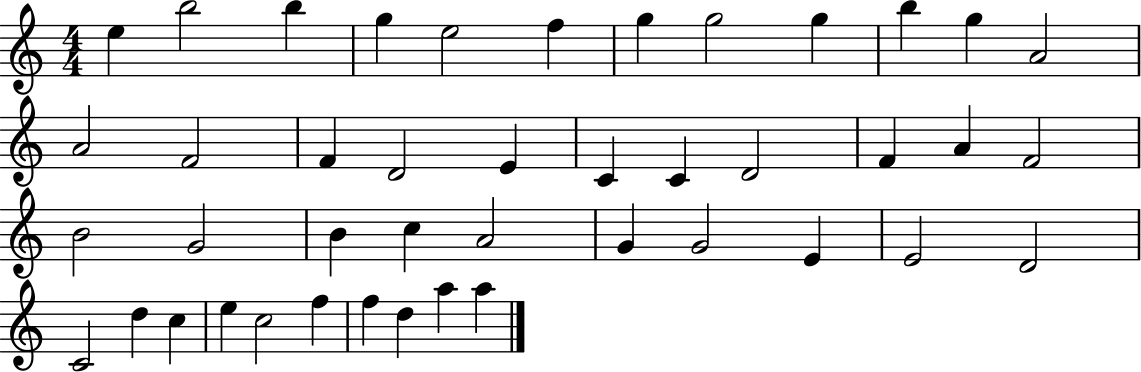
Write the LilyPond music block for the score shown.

{
  \clef treble
  \numericTimeSignature
  \time 4/4
  \key c \major
  e''4 b''2 b''4 | g''4 e''2 f''4 | g''4 g''2 g''4 | b''4 g''4 a'2 | \break a'2 f'2 | f'4 d'2 e'4 | c'4 c'4 d'2 | f'4 a'4 f'2 | \break b'2 g'2 | b'4 c''4 a'2 | g'4 g'2 e'4 | e'2 d'2 | \break c'2 d''4 c''4 | e''4 c''2 f''4 | f''4 d''4 a''4 a''4 | \bar "|."
}